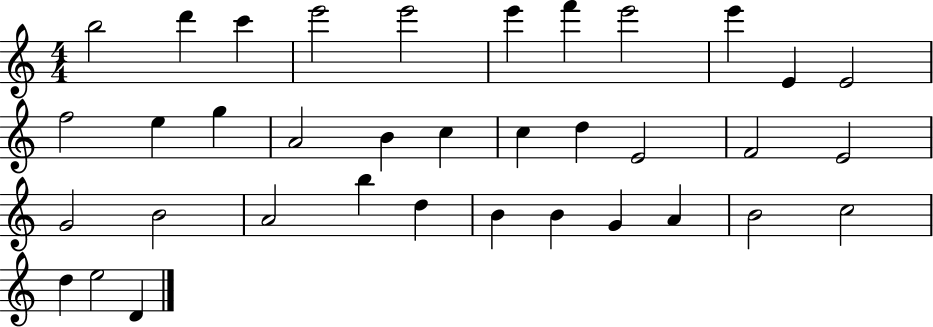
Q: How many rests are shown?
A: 0